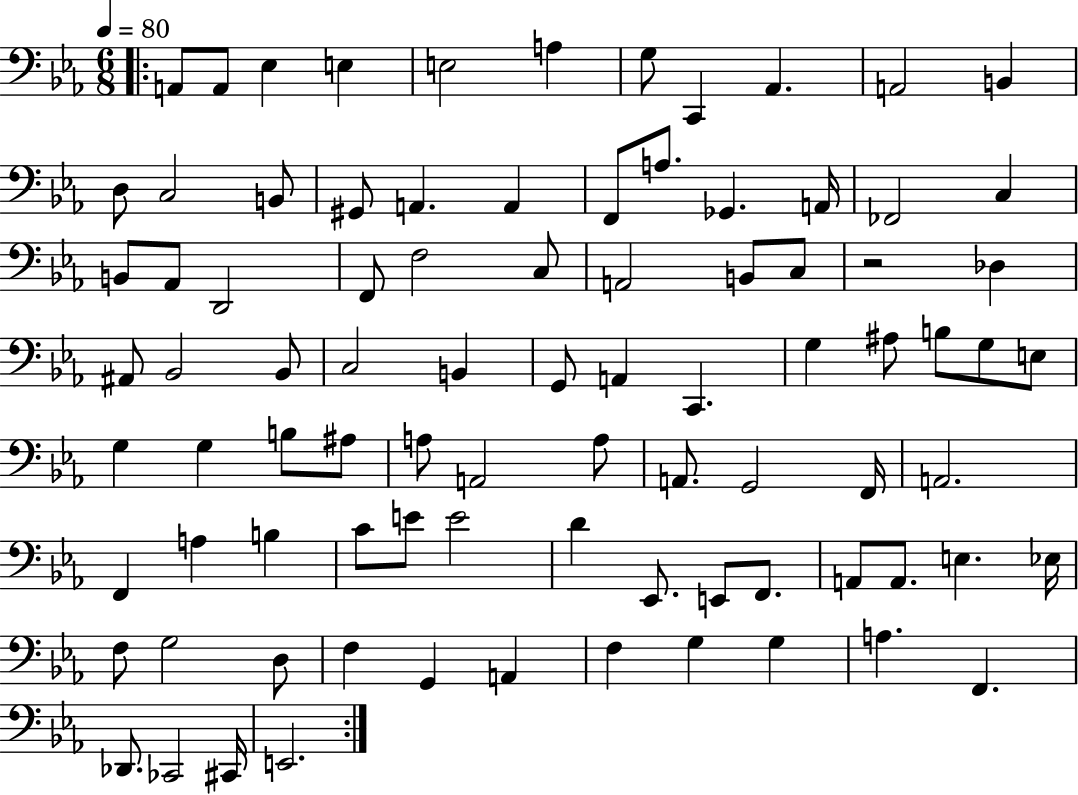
{
  \clef bass
  \numericTimeSignature
  \time 6/8
  \key ees \major
  \tempo 4 = 80
  \repeat volta 2 { \bar ".|:" a,8 a,8 ees4 e4 | e2 a4 | g8 c,4 aes,4. | a,2 b,4 | \break d8 c2 b,8 | gis,8 a,4. a,4 | f,8 a8. ges,4. a,16 | fes,2 c4 | \break b,8 aes,8 d,2 | f,8 f2 c8 | a,2 b,8 c8 | r2 des4 | \break ais,8 bes,2 bes,8 | c2 b,4 | g,8 a,4 c,4. | g4 ais8 b8 g8 e8 | \break g4 g4 b8 ais8 | a8 a,2 a8 | a,8. g,2 f,16 | a,2. | \break f,4 a4 b4 | c'8 e'8 e'2 | d'4 ees,8. e,8 f,8. | a,8 a,8. e4. ees16 | \break f8 g2 d8 | f4 g,4 a,4 | f4 g4 g4 | a4. f,4. | \break des,8. ces,2 cis,16 | e,2. | }
}